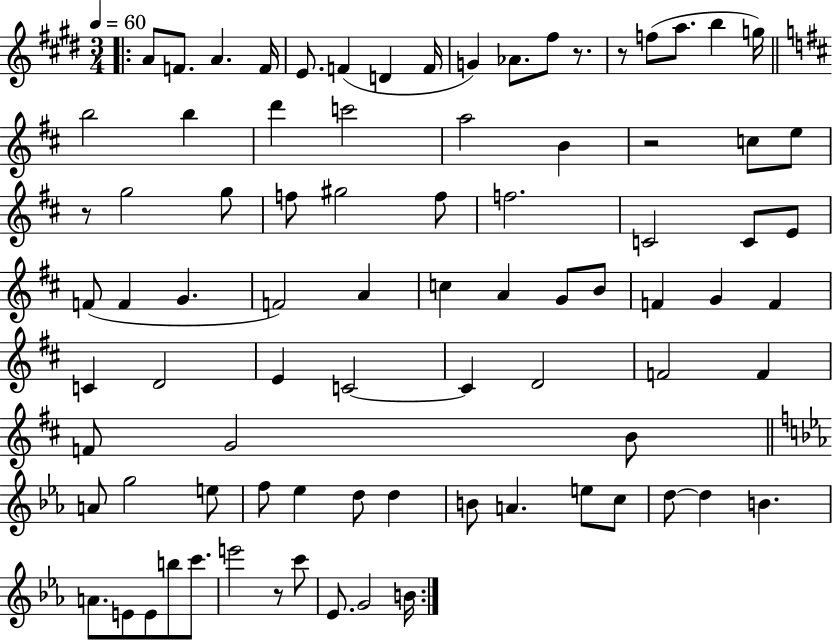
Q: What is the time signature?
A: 3/4